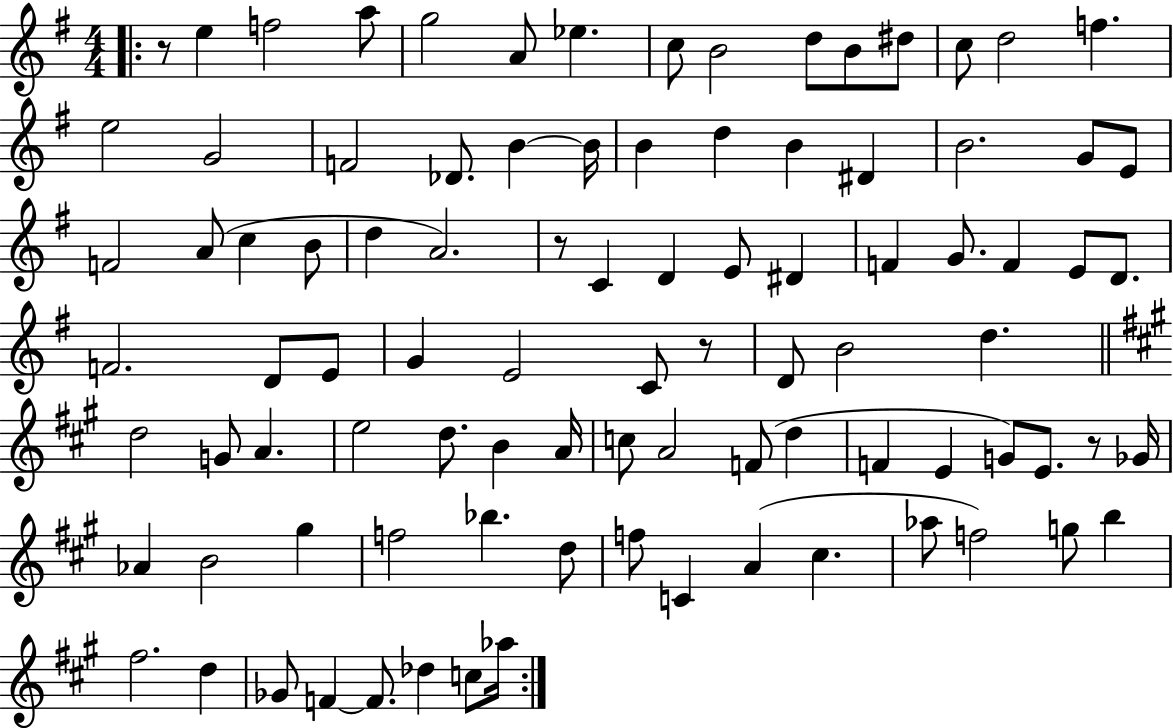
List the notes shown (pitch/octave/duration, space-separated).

R/e E5/q F5/h A5/e G5/h A4/e Eb5/q. C5/e B4/h D5/e B4/e D#5/e C5/e D5/h F5/q. E5/h G4/h F4/h Db4/e. B4/q B4/s B4/q D5/q B4/q D#4/q B4/h. G4/e E4/e F4/h A4/e C5/q B4/e D5/q A4/h. R/e C4/q D4/q E4/e D#4/q F4/q G4/e. F4/q E4/e D4/e. F4/h. D4/e E4/e G4/q E4/h C4/e R/e D4/e B4/h D5/q. D5/h G4/e A4/q. E5/h D5/e. B4/q A4/s C5/e A4/h F4/e D5/q F4/q E4/q G4/e E4/e. R/e Gb4/s Ab4/q B4/h G#5/q F5/h Bb5/q. D5/e F5/e C4/q A4/q C#5/q. Ab5/e F5/h G5/e B5/q F#5/h. D5/q Gb4/e F4/q F4/e. Db5/q C5/e Ab5/s